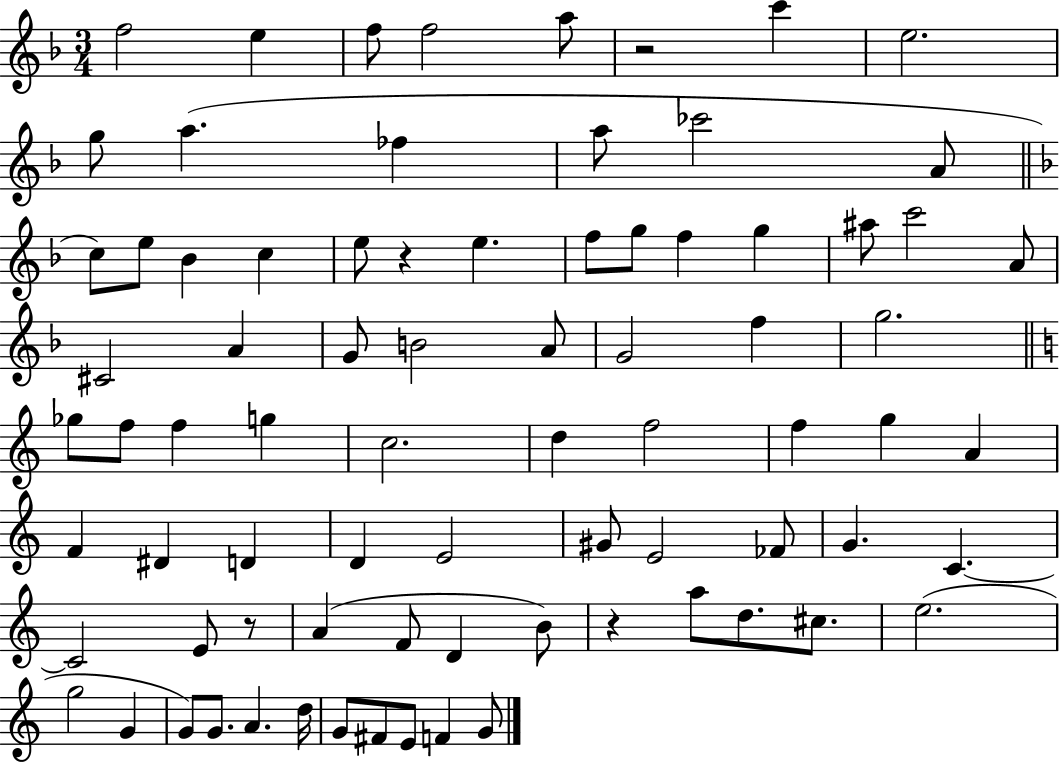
{
  \clef treble
  \numericTimeSignature
  \time 3/4
  \key f \major
  f''2 e''4 | f''8 f''2 a''8 | r2 c'''4 | e''2. | \break g''8 a''4.( fes''4 | a''8 ces'''2 a'8 | \bar "||" \break \key f \major c''8) e''8 bes'4 c''4 | e''8 r4 e''4. | f''8 g''8 f''4 g''4 | ais''8 c'''2 a'8 | \break cis'2 a'4 | g'8 b'2 a'8 | g'2 f''4 | g''2. | \break \bar "||" \break \key c \major ges''8 f''8 f''4 g''4 | c''2. | d''4 f''2 | f''4 g''4 a'4 | \break f'4 dis'4 d'4 | d'4 e'2 | gis'8 e'2 fes'8 | g'4. c'4.~ | \break c'2 e'8 r8 | a'4( f'8 d'4 b'8) | r4 a''8 d''8. cis''8. | e''2.( | \break g''2 g'4 | g'8) g'8. a'4. d''16 | g'8 fis'8 e'8 f'4 g'8 | \bar "|."
}